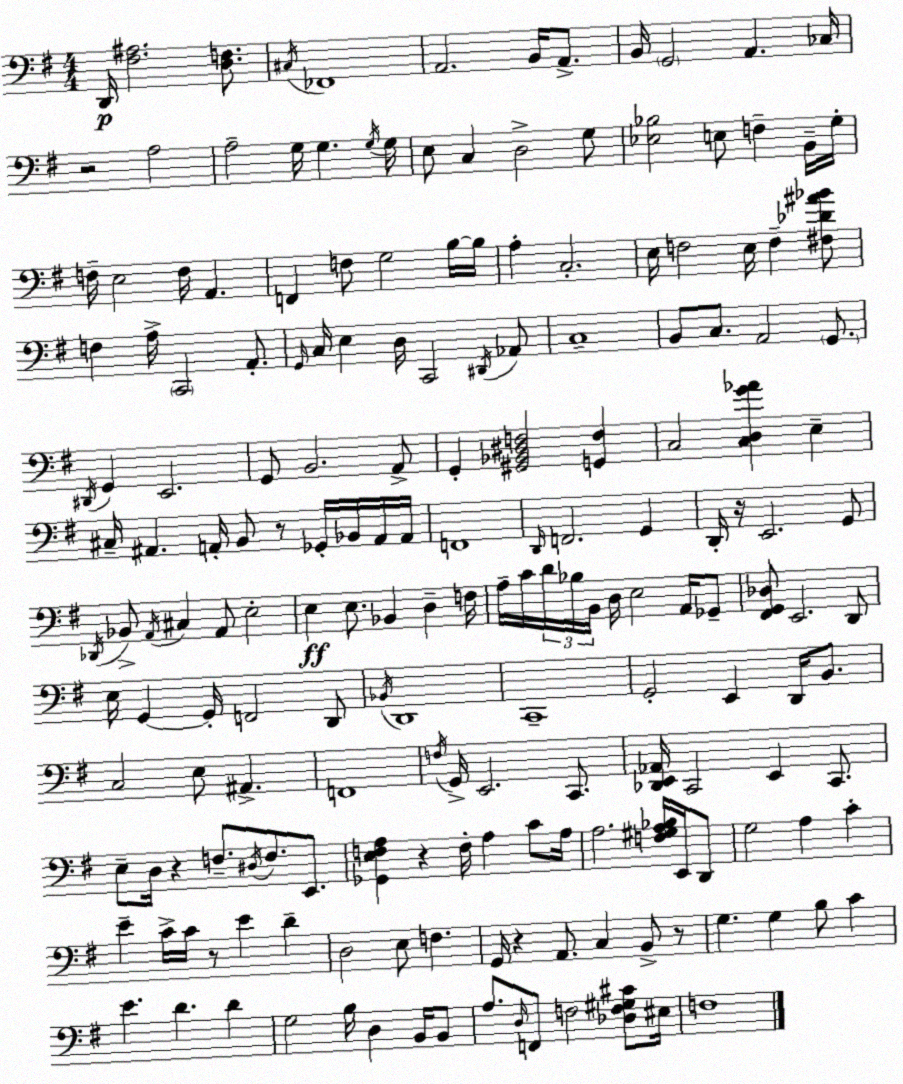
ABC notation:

X:1
T:
M:4/4
L:1/8
K:Em clef=bass
!p!D,,/2 [F,^A,]6 [D,=F,]3/2 | {/^C,/2} _F,,8 | A,,6 B,,/2 !accent!A,,3/2 | B,,/2 G,,4 A,,3 _C,/2 |
z4 A,4 | !tenuto!A,4 G,/2 G,3 {/G,/2} G,/2 | E, C,2 !accent!D,4 G, | [_E,_B,]4 =E, !tenuto!=F,2 !tenuto!=B,,/2 .G,/2 |
!tenuto!=F,/2 E,4 =F,/2 A,,3 | =F,,2 =F, G,4 B,/2- B,/2 | .A,2 .C,6 | E,/2 =F,4 E,/2 !tenuto!=F,2 [^F,_D^A_B] |
=F,2 !accent!A,/2 C,,4 .A,,3/2 | {G,,/2} C,/2 E,2 D,/2 C,,4 {/^D,,/2} _A,, | !tenuto!C,8 | B,, C,3/2 A,,4 G,,3/2 |
{/^D,,/2} G,,2 E,,6 | G,, B,,6 !accent!A,, | .G,,2 [^G,,_B,,^D,=F,]4 [=G,,=F,]2 | C,4 [C,D,G_A]2 !tenuto!E,2 |
!tenuto!^C,/2 ^A,,3 .=A,,/2 B,, z ._G,,/2 _B,,/2 =A,,/2 =A,,/2 | =F,,8 | {D,,/2} =F,,6 G,,2 | .D,,/2 z/2 E,,6 G,, |
{/_D,,/2} !accent!_B,, {/A,,/2} ^C,2 A,, .E,4 | !ff!E,2 E,3/2 _B,,2 !tenuto!D,2 =F,/2 | !tenuto!A,/2 C/2 (3D/2 _B,/2 =B,,/2 D,/2 E,4 A,,/2 !tenuto!_G,, | [F,,G,,_D,] E,,6 =D,, |
E,/2 G,,2- .G,,/2 =F,,4 D,, | {/_B,,/2} D,,8 | !tenuto!C,,8 | .G,,4 E,,2 D,,/2 B,,3/2 |
C,4 E, !accent!^A,,3 | =F,,8 | {/=F,/2} !accent!G,,/2 E,,6 C,,3/2 | [_D,,E,,_A,,]/2 C,,4 E,,2 C,,3/2 |
!tenuto!E, D,/2 z2 !tenuto!=F,3/2 {/^D,/2} =F,3/2 E,,3/2 | [_G,,E,=F,A,]2 z2 .=F,/2 A,2 C A,/2 | A,6 [=F,^G,A,_B,]/2 E,,/2 D,, | G,4 A,2 .C2 |
!tenuto!E2 !accent!C/2 C/2 z E2 !tenuto!D2 | D,4 E, =F,3 | G,,/2 z2 A,,3/2 C,2 !accent!B,, z | G,3 G,2 B, C2 |
E3 D3 D2 | G,4 B,/2 D,2 B,,/2 B,, | A,3/2 {D,/2} =F,, =F,4 [_D,=F,^G,^C] ^E,/2 | =F,8 |]